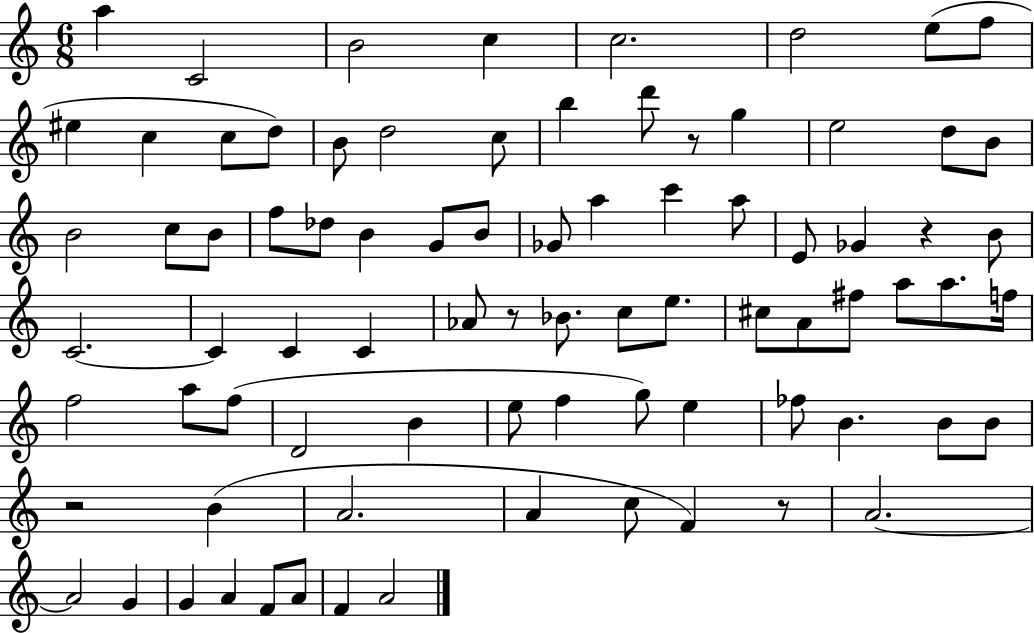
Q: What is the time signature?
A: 6/8